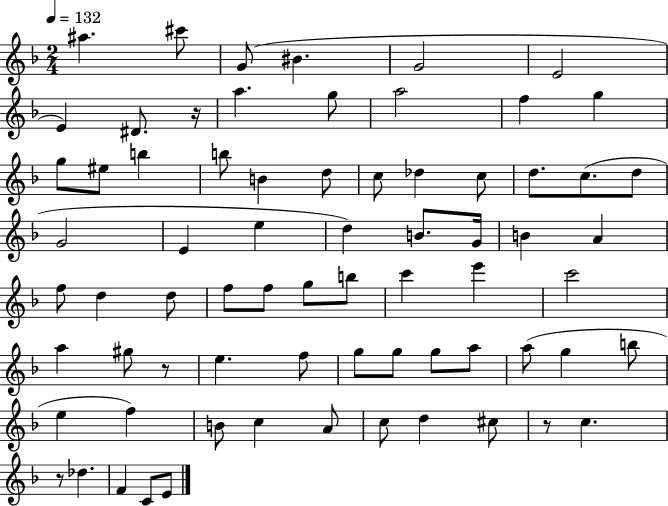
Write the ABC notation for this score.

X:1
T:
M:2/4
L:1/8
Q:1/4=132
K:F
^a3 ^c' | (G ^B3 | G4 | E4 |
E2) ^D3/2 z/2 | a3 g | a4 | f2 g2 |
g ^e =b2 | =b =B2 d | c _d2 c | d3/2 (c3/2 d |
G4 | E2 e2 | d2) =B3/2 G/2 | =B2 A2 |
f d2 d | f f g =b | c'2 e'2 | c'4 |
a2 ^g z | e3 f | g g g a | (a g2 =b |
e2 f2) | =B c2 A | c d2 ^c | z c3 |
z _d3 | F2 C E |]